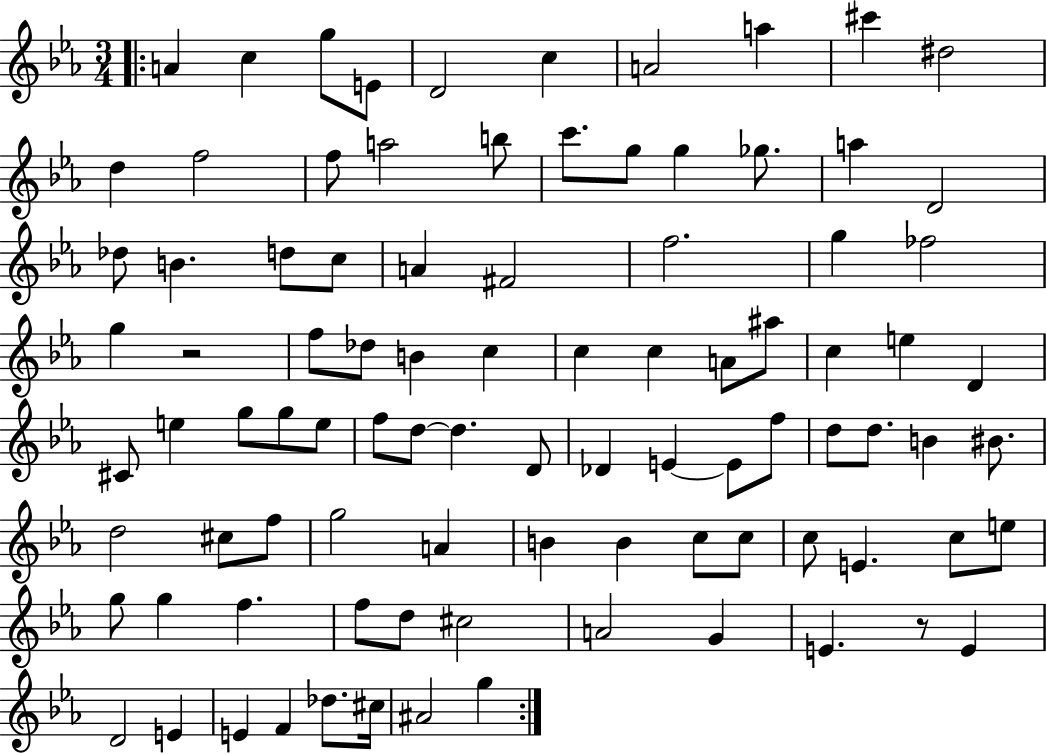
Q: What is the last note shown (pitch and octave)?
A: G5